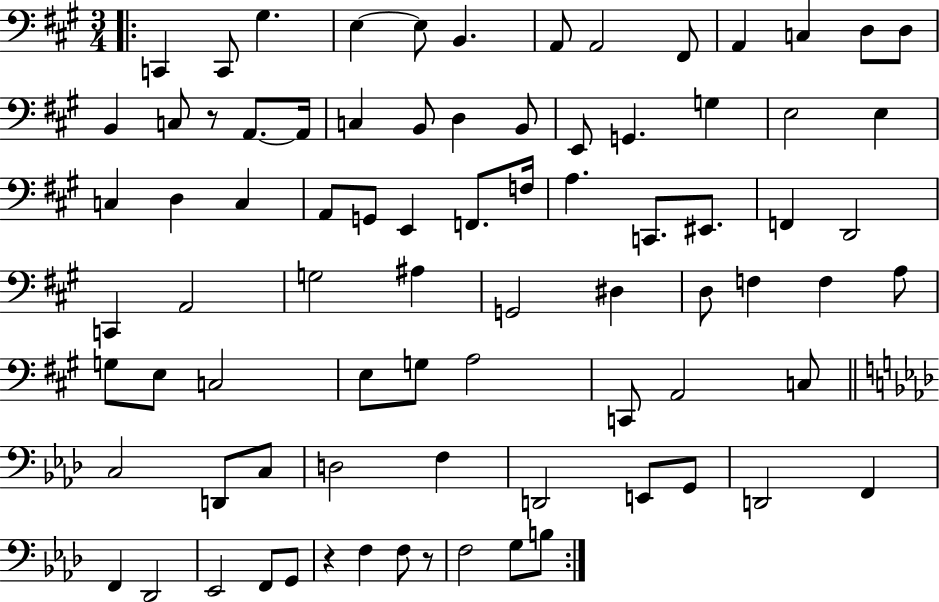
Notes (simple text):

C2/q C2/e G#3/q. E3/q E3/e B2/q. A2/e A2/h F#2/e A2/q C3/q D3/e D3/e B2/q C3/e R/e A2/e. A2/s C3/q B2/e D3/q B2/e E2/e G2/q. G3/q E3/h E3/q C3/q D3/q C3/q A2/e G2/e E2/q F2/e. F3/s A3/q. C2/e. E#2/e. F2/q D2/h C2/q A2/h G3/h A#3/q G2/h D#3/q D3/e F3/q F3/q A3/e G3/e E3/e C3/h E3/e G3/e A3/h C2/e A2/h C3/e C3/h D2/e C3/e D3/h F3/q D2/h E2/e G2/e D2/h F2/q F2/q Db2/h Eb2/h F2/e G2/e R/q F3/q F3/e R/e F3/h G3/e B3/e